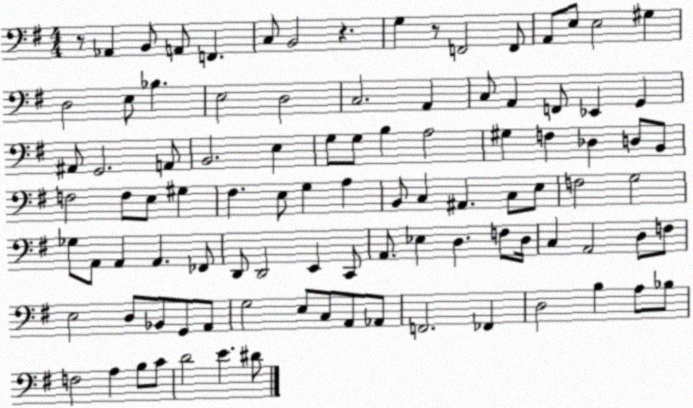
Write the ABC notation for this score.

X:1
T:
M:4/4
L:1/8
K:G clef=bass
z _A,,2 B,, =A,, =F,,3 | C, B,,4 z3 | G,2 z =F,,4 =F,, | A,, E, E,4 ^G,2 |
D,4 E, _B,3 | E,4 D,4 | C,6 A,,2 | C, A,,2 =F,, _E,,2 G,,2 |
^A,, G,,6 =A,, | B,,6 E,2 | G, G, B,2 A,4 | ^G,2 =F,2 _D,2 =D, B,, |
=F,4 =F, E, ^G,2 | F,3 E, G,2 A,2 | B,, C,2 ^A,,3 C, E, | =F,4 G,4 |
_G, A,, A,,2 A,,3 _F,, | D,, D,,4 E,,2 C,, | A,,3/2 _E,2 D,3 =F, D,/2 | C,2 A,,4 D, =F, |
E,4 D, _B,, G,, A,, | G,4 E, C, A,, _A,, | =F,,6 _F,,2 | D,4 B,2 A, _B, |
=F,4 A,2 B, C | D4 E3 ^D |]